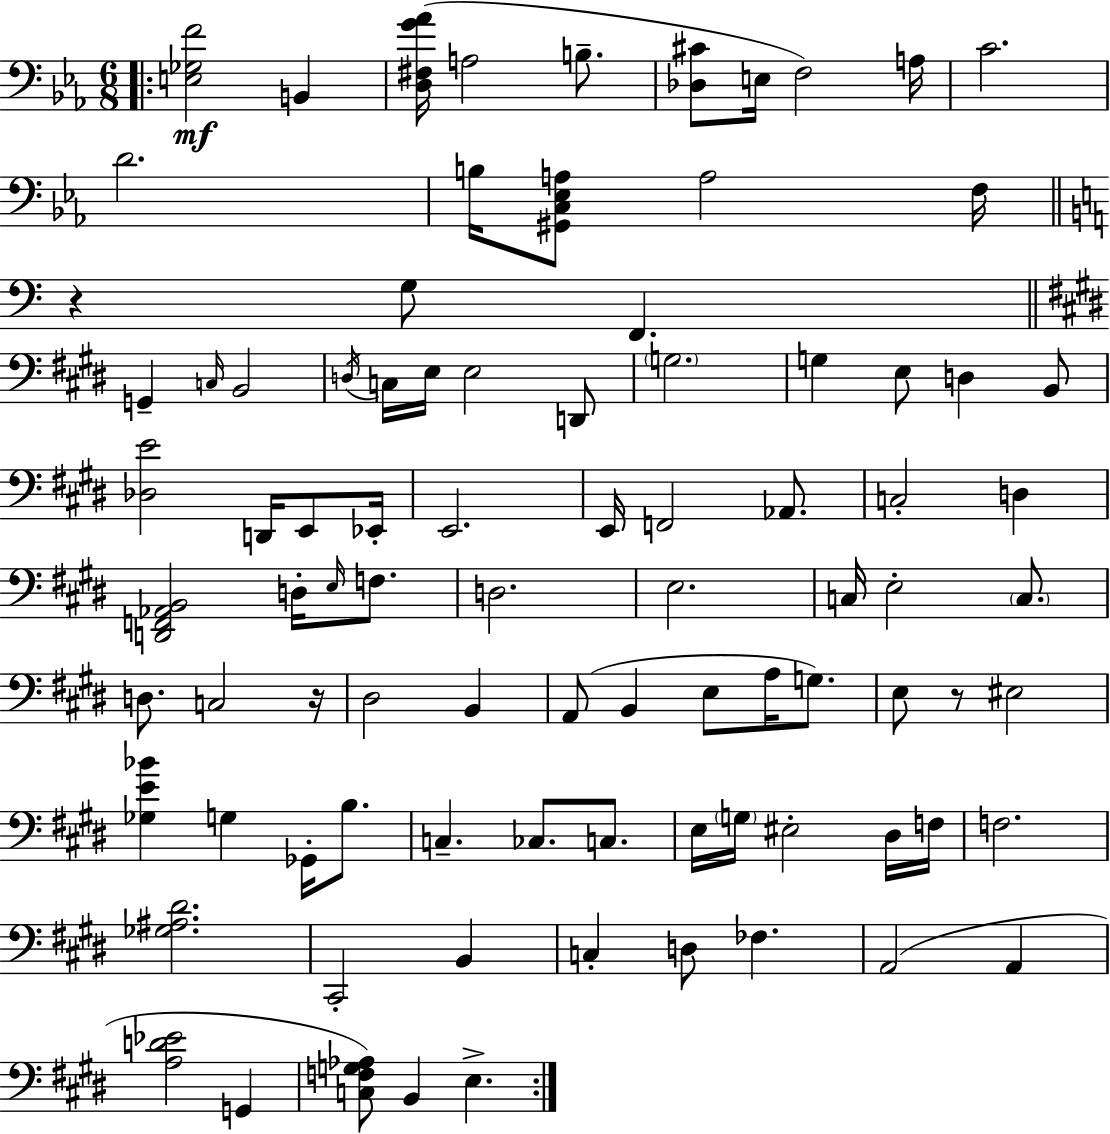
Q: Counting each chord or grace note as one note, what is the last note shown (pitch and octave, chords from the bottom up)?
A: E3